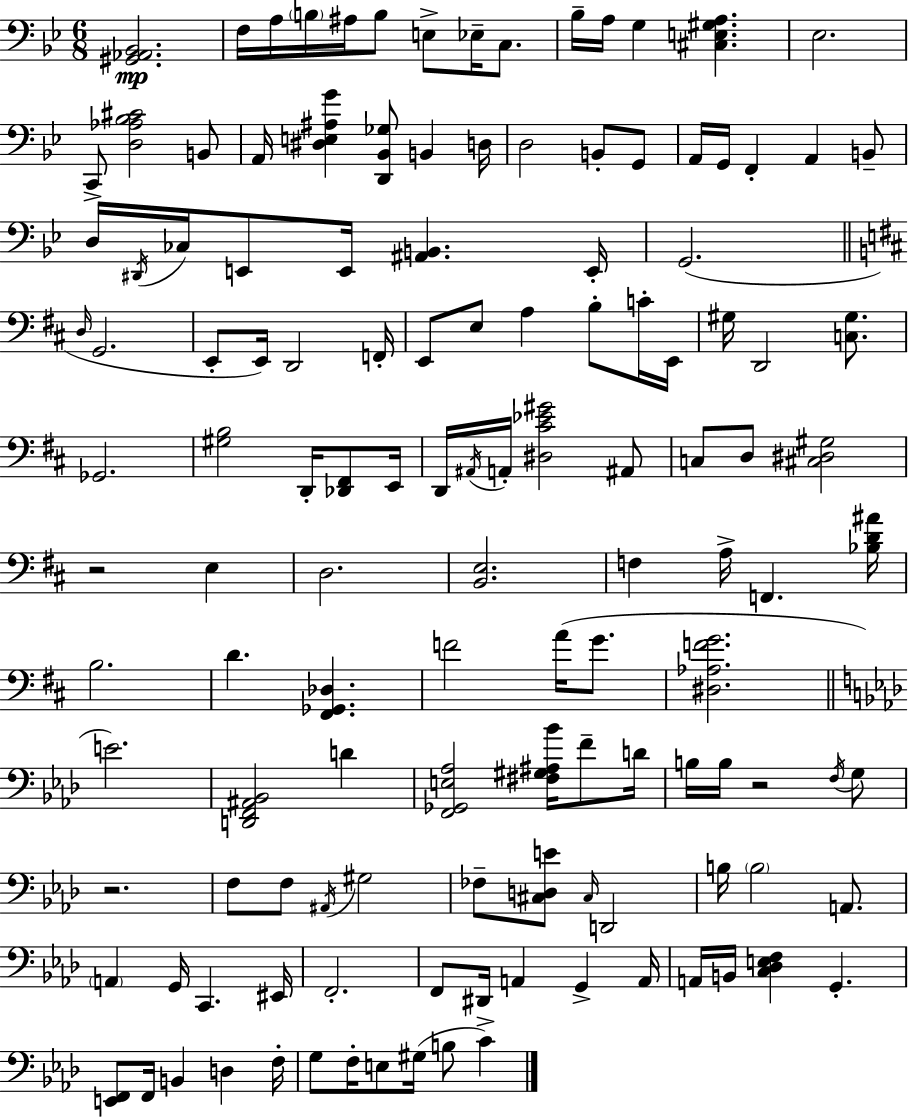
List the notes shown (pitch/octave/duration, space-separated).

[G#2,Ab2,Bb2]/h. F3/s A3/s B3/s A#3/s B3/e E3/e Eb3/s C3/e. Bb3/s A3/s G3/q [C#3,E3,G#3,A3]/q. Eb3/h. C2/e [D3,Ab3,Bb3,C#4]/h B2/e A2/s [D#3,E3,A#3,G4]/q [D2,Bb2,Gb3]/e B2/q D3/s D3/h B2/e G2/e A2/s G2/s F2/q A2/q B2/e D3/s {D#2/s} Cb3/s E2/e E2/s [A#2,B2]/q. E2/s G2/h. {D3/s} G2/h. E2/e E2/s D2/h F2/s E2/e E3/e A3/q B3/e C4/s E2/s G#3/s D2/h [C3,G#3]/e. Gb2/h. [G#3,B3]/h D2/s [Db2,F#2]/e E2/s D2/s {A#2/s} A2/s [D#3,C#4,Eb4,G#4]/h A#2/e C3/e D3/e [C#3,D#3,G#3]/h R/h E3/q D3/h. [B2,E3]/h. F3/q A3/s F2/q. [Bb3,D4,A#4]/s B3/h. D4/q. [F#2,Gb2,Db3]/q. F4/h A4/s G4/e. [D#3,Ab3,F4,G4]/h. E4/h. [D2,F2,A#2,Bb2]/h D4/q [F2,Gb2,E3,Ab3]/h [F#3,G#3,A#3,Bb4]/s F4/e D4/s B3/s B3/s R/h {F3/s} G3/e R/h. F3/e F3/e {A#2/s} G#3/h Fb3/e [C#3,D3,E4]/e {C#3/s} D2/h B3/s B3/h A2/e. A2/q G2/s C2/q. E#2/s F2/h. F2/e D#2/s A2/q G2/q A2/s A2/s B2/s [C3,Db3,E3,F3]/q G2/q. [E2,F2]/e F2/s B2/q D3/q F3/s G3/e F3/s E3/e G#3/s B3/e C4/q